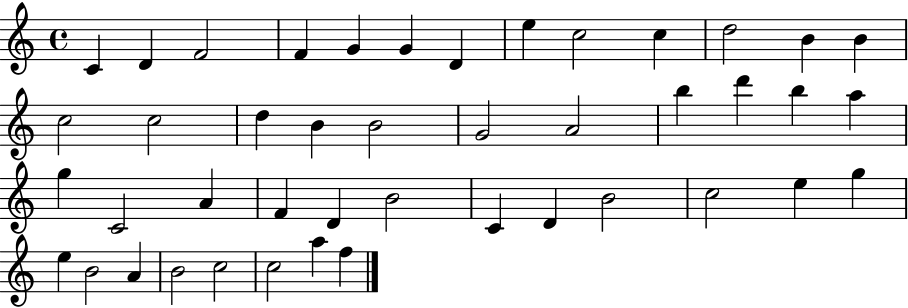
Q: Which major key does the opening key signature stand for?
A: C major